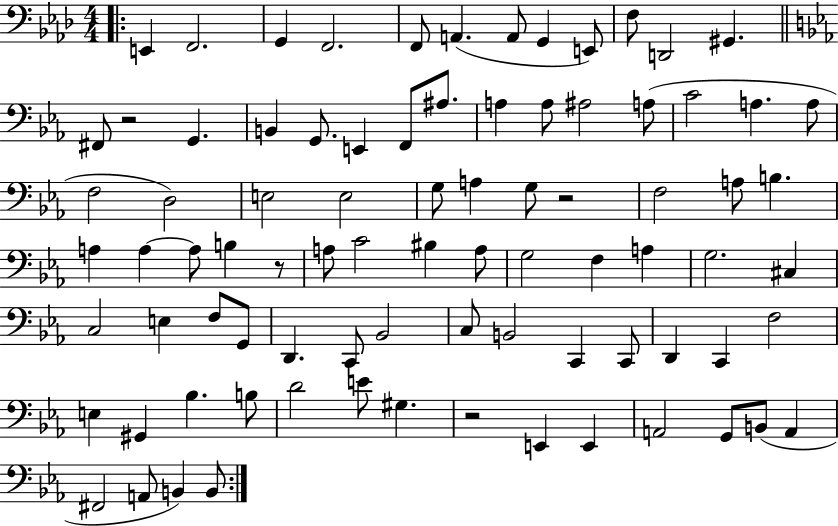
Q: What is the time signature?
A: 4/4